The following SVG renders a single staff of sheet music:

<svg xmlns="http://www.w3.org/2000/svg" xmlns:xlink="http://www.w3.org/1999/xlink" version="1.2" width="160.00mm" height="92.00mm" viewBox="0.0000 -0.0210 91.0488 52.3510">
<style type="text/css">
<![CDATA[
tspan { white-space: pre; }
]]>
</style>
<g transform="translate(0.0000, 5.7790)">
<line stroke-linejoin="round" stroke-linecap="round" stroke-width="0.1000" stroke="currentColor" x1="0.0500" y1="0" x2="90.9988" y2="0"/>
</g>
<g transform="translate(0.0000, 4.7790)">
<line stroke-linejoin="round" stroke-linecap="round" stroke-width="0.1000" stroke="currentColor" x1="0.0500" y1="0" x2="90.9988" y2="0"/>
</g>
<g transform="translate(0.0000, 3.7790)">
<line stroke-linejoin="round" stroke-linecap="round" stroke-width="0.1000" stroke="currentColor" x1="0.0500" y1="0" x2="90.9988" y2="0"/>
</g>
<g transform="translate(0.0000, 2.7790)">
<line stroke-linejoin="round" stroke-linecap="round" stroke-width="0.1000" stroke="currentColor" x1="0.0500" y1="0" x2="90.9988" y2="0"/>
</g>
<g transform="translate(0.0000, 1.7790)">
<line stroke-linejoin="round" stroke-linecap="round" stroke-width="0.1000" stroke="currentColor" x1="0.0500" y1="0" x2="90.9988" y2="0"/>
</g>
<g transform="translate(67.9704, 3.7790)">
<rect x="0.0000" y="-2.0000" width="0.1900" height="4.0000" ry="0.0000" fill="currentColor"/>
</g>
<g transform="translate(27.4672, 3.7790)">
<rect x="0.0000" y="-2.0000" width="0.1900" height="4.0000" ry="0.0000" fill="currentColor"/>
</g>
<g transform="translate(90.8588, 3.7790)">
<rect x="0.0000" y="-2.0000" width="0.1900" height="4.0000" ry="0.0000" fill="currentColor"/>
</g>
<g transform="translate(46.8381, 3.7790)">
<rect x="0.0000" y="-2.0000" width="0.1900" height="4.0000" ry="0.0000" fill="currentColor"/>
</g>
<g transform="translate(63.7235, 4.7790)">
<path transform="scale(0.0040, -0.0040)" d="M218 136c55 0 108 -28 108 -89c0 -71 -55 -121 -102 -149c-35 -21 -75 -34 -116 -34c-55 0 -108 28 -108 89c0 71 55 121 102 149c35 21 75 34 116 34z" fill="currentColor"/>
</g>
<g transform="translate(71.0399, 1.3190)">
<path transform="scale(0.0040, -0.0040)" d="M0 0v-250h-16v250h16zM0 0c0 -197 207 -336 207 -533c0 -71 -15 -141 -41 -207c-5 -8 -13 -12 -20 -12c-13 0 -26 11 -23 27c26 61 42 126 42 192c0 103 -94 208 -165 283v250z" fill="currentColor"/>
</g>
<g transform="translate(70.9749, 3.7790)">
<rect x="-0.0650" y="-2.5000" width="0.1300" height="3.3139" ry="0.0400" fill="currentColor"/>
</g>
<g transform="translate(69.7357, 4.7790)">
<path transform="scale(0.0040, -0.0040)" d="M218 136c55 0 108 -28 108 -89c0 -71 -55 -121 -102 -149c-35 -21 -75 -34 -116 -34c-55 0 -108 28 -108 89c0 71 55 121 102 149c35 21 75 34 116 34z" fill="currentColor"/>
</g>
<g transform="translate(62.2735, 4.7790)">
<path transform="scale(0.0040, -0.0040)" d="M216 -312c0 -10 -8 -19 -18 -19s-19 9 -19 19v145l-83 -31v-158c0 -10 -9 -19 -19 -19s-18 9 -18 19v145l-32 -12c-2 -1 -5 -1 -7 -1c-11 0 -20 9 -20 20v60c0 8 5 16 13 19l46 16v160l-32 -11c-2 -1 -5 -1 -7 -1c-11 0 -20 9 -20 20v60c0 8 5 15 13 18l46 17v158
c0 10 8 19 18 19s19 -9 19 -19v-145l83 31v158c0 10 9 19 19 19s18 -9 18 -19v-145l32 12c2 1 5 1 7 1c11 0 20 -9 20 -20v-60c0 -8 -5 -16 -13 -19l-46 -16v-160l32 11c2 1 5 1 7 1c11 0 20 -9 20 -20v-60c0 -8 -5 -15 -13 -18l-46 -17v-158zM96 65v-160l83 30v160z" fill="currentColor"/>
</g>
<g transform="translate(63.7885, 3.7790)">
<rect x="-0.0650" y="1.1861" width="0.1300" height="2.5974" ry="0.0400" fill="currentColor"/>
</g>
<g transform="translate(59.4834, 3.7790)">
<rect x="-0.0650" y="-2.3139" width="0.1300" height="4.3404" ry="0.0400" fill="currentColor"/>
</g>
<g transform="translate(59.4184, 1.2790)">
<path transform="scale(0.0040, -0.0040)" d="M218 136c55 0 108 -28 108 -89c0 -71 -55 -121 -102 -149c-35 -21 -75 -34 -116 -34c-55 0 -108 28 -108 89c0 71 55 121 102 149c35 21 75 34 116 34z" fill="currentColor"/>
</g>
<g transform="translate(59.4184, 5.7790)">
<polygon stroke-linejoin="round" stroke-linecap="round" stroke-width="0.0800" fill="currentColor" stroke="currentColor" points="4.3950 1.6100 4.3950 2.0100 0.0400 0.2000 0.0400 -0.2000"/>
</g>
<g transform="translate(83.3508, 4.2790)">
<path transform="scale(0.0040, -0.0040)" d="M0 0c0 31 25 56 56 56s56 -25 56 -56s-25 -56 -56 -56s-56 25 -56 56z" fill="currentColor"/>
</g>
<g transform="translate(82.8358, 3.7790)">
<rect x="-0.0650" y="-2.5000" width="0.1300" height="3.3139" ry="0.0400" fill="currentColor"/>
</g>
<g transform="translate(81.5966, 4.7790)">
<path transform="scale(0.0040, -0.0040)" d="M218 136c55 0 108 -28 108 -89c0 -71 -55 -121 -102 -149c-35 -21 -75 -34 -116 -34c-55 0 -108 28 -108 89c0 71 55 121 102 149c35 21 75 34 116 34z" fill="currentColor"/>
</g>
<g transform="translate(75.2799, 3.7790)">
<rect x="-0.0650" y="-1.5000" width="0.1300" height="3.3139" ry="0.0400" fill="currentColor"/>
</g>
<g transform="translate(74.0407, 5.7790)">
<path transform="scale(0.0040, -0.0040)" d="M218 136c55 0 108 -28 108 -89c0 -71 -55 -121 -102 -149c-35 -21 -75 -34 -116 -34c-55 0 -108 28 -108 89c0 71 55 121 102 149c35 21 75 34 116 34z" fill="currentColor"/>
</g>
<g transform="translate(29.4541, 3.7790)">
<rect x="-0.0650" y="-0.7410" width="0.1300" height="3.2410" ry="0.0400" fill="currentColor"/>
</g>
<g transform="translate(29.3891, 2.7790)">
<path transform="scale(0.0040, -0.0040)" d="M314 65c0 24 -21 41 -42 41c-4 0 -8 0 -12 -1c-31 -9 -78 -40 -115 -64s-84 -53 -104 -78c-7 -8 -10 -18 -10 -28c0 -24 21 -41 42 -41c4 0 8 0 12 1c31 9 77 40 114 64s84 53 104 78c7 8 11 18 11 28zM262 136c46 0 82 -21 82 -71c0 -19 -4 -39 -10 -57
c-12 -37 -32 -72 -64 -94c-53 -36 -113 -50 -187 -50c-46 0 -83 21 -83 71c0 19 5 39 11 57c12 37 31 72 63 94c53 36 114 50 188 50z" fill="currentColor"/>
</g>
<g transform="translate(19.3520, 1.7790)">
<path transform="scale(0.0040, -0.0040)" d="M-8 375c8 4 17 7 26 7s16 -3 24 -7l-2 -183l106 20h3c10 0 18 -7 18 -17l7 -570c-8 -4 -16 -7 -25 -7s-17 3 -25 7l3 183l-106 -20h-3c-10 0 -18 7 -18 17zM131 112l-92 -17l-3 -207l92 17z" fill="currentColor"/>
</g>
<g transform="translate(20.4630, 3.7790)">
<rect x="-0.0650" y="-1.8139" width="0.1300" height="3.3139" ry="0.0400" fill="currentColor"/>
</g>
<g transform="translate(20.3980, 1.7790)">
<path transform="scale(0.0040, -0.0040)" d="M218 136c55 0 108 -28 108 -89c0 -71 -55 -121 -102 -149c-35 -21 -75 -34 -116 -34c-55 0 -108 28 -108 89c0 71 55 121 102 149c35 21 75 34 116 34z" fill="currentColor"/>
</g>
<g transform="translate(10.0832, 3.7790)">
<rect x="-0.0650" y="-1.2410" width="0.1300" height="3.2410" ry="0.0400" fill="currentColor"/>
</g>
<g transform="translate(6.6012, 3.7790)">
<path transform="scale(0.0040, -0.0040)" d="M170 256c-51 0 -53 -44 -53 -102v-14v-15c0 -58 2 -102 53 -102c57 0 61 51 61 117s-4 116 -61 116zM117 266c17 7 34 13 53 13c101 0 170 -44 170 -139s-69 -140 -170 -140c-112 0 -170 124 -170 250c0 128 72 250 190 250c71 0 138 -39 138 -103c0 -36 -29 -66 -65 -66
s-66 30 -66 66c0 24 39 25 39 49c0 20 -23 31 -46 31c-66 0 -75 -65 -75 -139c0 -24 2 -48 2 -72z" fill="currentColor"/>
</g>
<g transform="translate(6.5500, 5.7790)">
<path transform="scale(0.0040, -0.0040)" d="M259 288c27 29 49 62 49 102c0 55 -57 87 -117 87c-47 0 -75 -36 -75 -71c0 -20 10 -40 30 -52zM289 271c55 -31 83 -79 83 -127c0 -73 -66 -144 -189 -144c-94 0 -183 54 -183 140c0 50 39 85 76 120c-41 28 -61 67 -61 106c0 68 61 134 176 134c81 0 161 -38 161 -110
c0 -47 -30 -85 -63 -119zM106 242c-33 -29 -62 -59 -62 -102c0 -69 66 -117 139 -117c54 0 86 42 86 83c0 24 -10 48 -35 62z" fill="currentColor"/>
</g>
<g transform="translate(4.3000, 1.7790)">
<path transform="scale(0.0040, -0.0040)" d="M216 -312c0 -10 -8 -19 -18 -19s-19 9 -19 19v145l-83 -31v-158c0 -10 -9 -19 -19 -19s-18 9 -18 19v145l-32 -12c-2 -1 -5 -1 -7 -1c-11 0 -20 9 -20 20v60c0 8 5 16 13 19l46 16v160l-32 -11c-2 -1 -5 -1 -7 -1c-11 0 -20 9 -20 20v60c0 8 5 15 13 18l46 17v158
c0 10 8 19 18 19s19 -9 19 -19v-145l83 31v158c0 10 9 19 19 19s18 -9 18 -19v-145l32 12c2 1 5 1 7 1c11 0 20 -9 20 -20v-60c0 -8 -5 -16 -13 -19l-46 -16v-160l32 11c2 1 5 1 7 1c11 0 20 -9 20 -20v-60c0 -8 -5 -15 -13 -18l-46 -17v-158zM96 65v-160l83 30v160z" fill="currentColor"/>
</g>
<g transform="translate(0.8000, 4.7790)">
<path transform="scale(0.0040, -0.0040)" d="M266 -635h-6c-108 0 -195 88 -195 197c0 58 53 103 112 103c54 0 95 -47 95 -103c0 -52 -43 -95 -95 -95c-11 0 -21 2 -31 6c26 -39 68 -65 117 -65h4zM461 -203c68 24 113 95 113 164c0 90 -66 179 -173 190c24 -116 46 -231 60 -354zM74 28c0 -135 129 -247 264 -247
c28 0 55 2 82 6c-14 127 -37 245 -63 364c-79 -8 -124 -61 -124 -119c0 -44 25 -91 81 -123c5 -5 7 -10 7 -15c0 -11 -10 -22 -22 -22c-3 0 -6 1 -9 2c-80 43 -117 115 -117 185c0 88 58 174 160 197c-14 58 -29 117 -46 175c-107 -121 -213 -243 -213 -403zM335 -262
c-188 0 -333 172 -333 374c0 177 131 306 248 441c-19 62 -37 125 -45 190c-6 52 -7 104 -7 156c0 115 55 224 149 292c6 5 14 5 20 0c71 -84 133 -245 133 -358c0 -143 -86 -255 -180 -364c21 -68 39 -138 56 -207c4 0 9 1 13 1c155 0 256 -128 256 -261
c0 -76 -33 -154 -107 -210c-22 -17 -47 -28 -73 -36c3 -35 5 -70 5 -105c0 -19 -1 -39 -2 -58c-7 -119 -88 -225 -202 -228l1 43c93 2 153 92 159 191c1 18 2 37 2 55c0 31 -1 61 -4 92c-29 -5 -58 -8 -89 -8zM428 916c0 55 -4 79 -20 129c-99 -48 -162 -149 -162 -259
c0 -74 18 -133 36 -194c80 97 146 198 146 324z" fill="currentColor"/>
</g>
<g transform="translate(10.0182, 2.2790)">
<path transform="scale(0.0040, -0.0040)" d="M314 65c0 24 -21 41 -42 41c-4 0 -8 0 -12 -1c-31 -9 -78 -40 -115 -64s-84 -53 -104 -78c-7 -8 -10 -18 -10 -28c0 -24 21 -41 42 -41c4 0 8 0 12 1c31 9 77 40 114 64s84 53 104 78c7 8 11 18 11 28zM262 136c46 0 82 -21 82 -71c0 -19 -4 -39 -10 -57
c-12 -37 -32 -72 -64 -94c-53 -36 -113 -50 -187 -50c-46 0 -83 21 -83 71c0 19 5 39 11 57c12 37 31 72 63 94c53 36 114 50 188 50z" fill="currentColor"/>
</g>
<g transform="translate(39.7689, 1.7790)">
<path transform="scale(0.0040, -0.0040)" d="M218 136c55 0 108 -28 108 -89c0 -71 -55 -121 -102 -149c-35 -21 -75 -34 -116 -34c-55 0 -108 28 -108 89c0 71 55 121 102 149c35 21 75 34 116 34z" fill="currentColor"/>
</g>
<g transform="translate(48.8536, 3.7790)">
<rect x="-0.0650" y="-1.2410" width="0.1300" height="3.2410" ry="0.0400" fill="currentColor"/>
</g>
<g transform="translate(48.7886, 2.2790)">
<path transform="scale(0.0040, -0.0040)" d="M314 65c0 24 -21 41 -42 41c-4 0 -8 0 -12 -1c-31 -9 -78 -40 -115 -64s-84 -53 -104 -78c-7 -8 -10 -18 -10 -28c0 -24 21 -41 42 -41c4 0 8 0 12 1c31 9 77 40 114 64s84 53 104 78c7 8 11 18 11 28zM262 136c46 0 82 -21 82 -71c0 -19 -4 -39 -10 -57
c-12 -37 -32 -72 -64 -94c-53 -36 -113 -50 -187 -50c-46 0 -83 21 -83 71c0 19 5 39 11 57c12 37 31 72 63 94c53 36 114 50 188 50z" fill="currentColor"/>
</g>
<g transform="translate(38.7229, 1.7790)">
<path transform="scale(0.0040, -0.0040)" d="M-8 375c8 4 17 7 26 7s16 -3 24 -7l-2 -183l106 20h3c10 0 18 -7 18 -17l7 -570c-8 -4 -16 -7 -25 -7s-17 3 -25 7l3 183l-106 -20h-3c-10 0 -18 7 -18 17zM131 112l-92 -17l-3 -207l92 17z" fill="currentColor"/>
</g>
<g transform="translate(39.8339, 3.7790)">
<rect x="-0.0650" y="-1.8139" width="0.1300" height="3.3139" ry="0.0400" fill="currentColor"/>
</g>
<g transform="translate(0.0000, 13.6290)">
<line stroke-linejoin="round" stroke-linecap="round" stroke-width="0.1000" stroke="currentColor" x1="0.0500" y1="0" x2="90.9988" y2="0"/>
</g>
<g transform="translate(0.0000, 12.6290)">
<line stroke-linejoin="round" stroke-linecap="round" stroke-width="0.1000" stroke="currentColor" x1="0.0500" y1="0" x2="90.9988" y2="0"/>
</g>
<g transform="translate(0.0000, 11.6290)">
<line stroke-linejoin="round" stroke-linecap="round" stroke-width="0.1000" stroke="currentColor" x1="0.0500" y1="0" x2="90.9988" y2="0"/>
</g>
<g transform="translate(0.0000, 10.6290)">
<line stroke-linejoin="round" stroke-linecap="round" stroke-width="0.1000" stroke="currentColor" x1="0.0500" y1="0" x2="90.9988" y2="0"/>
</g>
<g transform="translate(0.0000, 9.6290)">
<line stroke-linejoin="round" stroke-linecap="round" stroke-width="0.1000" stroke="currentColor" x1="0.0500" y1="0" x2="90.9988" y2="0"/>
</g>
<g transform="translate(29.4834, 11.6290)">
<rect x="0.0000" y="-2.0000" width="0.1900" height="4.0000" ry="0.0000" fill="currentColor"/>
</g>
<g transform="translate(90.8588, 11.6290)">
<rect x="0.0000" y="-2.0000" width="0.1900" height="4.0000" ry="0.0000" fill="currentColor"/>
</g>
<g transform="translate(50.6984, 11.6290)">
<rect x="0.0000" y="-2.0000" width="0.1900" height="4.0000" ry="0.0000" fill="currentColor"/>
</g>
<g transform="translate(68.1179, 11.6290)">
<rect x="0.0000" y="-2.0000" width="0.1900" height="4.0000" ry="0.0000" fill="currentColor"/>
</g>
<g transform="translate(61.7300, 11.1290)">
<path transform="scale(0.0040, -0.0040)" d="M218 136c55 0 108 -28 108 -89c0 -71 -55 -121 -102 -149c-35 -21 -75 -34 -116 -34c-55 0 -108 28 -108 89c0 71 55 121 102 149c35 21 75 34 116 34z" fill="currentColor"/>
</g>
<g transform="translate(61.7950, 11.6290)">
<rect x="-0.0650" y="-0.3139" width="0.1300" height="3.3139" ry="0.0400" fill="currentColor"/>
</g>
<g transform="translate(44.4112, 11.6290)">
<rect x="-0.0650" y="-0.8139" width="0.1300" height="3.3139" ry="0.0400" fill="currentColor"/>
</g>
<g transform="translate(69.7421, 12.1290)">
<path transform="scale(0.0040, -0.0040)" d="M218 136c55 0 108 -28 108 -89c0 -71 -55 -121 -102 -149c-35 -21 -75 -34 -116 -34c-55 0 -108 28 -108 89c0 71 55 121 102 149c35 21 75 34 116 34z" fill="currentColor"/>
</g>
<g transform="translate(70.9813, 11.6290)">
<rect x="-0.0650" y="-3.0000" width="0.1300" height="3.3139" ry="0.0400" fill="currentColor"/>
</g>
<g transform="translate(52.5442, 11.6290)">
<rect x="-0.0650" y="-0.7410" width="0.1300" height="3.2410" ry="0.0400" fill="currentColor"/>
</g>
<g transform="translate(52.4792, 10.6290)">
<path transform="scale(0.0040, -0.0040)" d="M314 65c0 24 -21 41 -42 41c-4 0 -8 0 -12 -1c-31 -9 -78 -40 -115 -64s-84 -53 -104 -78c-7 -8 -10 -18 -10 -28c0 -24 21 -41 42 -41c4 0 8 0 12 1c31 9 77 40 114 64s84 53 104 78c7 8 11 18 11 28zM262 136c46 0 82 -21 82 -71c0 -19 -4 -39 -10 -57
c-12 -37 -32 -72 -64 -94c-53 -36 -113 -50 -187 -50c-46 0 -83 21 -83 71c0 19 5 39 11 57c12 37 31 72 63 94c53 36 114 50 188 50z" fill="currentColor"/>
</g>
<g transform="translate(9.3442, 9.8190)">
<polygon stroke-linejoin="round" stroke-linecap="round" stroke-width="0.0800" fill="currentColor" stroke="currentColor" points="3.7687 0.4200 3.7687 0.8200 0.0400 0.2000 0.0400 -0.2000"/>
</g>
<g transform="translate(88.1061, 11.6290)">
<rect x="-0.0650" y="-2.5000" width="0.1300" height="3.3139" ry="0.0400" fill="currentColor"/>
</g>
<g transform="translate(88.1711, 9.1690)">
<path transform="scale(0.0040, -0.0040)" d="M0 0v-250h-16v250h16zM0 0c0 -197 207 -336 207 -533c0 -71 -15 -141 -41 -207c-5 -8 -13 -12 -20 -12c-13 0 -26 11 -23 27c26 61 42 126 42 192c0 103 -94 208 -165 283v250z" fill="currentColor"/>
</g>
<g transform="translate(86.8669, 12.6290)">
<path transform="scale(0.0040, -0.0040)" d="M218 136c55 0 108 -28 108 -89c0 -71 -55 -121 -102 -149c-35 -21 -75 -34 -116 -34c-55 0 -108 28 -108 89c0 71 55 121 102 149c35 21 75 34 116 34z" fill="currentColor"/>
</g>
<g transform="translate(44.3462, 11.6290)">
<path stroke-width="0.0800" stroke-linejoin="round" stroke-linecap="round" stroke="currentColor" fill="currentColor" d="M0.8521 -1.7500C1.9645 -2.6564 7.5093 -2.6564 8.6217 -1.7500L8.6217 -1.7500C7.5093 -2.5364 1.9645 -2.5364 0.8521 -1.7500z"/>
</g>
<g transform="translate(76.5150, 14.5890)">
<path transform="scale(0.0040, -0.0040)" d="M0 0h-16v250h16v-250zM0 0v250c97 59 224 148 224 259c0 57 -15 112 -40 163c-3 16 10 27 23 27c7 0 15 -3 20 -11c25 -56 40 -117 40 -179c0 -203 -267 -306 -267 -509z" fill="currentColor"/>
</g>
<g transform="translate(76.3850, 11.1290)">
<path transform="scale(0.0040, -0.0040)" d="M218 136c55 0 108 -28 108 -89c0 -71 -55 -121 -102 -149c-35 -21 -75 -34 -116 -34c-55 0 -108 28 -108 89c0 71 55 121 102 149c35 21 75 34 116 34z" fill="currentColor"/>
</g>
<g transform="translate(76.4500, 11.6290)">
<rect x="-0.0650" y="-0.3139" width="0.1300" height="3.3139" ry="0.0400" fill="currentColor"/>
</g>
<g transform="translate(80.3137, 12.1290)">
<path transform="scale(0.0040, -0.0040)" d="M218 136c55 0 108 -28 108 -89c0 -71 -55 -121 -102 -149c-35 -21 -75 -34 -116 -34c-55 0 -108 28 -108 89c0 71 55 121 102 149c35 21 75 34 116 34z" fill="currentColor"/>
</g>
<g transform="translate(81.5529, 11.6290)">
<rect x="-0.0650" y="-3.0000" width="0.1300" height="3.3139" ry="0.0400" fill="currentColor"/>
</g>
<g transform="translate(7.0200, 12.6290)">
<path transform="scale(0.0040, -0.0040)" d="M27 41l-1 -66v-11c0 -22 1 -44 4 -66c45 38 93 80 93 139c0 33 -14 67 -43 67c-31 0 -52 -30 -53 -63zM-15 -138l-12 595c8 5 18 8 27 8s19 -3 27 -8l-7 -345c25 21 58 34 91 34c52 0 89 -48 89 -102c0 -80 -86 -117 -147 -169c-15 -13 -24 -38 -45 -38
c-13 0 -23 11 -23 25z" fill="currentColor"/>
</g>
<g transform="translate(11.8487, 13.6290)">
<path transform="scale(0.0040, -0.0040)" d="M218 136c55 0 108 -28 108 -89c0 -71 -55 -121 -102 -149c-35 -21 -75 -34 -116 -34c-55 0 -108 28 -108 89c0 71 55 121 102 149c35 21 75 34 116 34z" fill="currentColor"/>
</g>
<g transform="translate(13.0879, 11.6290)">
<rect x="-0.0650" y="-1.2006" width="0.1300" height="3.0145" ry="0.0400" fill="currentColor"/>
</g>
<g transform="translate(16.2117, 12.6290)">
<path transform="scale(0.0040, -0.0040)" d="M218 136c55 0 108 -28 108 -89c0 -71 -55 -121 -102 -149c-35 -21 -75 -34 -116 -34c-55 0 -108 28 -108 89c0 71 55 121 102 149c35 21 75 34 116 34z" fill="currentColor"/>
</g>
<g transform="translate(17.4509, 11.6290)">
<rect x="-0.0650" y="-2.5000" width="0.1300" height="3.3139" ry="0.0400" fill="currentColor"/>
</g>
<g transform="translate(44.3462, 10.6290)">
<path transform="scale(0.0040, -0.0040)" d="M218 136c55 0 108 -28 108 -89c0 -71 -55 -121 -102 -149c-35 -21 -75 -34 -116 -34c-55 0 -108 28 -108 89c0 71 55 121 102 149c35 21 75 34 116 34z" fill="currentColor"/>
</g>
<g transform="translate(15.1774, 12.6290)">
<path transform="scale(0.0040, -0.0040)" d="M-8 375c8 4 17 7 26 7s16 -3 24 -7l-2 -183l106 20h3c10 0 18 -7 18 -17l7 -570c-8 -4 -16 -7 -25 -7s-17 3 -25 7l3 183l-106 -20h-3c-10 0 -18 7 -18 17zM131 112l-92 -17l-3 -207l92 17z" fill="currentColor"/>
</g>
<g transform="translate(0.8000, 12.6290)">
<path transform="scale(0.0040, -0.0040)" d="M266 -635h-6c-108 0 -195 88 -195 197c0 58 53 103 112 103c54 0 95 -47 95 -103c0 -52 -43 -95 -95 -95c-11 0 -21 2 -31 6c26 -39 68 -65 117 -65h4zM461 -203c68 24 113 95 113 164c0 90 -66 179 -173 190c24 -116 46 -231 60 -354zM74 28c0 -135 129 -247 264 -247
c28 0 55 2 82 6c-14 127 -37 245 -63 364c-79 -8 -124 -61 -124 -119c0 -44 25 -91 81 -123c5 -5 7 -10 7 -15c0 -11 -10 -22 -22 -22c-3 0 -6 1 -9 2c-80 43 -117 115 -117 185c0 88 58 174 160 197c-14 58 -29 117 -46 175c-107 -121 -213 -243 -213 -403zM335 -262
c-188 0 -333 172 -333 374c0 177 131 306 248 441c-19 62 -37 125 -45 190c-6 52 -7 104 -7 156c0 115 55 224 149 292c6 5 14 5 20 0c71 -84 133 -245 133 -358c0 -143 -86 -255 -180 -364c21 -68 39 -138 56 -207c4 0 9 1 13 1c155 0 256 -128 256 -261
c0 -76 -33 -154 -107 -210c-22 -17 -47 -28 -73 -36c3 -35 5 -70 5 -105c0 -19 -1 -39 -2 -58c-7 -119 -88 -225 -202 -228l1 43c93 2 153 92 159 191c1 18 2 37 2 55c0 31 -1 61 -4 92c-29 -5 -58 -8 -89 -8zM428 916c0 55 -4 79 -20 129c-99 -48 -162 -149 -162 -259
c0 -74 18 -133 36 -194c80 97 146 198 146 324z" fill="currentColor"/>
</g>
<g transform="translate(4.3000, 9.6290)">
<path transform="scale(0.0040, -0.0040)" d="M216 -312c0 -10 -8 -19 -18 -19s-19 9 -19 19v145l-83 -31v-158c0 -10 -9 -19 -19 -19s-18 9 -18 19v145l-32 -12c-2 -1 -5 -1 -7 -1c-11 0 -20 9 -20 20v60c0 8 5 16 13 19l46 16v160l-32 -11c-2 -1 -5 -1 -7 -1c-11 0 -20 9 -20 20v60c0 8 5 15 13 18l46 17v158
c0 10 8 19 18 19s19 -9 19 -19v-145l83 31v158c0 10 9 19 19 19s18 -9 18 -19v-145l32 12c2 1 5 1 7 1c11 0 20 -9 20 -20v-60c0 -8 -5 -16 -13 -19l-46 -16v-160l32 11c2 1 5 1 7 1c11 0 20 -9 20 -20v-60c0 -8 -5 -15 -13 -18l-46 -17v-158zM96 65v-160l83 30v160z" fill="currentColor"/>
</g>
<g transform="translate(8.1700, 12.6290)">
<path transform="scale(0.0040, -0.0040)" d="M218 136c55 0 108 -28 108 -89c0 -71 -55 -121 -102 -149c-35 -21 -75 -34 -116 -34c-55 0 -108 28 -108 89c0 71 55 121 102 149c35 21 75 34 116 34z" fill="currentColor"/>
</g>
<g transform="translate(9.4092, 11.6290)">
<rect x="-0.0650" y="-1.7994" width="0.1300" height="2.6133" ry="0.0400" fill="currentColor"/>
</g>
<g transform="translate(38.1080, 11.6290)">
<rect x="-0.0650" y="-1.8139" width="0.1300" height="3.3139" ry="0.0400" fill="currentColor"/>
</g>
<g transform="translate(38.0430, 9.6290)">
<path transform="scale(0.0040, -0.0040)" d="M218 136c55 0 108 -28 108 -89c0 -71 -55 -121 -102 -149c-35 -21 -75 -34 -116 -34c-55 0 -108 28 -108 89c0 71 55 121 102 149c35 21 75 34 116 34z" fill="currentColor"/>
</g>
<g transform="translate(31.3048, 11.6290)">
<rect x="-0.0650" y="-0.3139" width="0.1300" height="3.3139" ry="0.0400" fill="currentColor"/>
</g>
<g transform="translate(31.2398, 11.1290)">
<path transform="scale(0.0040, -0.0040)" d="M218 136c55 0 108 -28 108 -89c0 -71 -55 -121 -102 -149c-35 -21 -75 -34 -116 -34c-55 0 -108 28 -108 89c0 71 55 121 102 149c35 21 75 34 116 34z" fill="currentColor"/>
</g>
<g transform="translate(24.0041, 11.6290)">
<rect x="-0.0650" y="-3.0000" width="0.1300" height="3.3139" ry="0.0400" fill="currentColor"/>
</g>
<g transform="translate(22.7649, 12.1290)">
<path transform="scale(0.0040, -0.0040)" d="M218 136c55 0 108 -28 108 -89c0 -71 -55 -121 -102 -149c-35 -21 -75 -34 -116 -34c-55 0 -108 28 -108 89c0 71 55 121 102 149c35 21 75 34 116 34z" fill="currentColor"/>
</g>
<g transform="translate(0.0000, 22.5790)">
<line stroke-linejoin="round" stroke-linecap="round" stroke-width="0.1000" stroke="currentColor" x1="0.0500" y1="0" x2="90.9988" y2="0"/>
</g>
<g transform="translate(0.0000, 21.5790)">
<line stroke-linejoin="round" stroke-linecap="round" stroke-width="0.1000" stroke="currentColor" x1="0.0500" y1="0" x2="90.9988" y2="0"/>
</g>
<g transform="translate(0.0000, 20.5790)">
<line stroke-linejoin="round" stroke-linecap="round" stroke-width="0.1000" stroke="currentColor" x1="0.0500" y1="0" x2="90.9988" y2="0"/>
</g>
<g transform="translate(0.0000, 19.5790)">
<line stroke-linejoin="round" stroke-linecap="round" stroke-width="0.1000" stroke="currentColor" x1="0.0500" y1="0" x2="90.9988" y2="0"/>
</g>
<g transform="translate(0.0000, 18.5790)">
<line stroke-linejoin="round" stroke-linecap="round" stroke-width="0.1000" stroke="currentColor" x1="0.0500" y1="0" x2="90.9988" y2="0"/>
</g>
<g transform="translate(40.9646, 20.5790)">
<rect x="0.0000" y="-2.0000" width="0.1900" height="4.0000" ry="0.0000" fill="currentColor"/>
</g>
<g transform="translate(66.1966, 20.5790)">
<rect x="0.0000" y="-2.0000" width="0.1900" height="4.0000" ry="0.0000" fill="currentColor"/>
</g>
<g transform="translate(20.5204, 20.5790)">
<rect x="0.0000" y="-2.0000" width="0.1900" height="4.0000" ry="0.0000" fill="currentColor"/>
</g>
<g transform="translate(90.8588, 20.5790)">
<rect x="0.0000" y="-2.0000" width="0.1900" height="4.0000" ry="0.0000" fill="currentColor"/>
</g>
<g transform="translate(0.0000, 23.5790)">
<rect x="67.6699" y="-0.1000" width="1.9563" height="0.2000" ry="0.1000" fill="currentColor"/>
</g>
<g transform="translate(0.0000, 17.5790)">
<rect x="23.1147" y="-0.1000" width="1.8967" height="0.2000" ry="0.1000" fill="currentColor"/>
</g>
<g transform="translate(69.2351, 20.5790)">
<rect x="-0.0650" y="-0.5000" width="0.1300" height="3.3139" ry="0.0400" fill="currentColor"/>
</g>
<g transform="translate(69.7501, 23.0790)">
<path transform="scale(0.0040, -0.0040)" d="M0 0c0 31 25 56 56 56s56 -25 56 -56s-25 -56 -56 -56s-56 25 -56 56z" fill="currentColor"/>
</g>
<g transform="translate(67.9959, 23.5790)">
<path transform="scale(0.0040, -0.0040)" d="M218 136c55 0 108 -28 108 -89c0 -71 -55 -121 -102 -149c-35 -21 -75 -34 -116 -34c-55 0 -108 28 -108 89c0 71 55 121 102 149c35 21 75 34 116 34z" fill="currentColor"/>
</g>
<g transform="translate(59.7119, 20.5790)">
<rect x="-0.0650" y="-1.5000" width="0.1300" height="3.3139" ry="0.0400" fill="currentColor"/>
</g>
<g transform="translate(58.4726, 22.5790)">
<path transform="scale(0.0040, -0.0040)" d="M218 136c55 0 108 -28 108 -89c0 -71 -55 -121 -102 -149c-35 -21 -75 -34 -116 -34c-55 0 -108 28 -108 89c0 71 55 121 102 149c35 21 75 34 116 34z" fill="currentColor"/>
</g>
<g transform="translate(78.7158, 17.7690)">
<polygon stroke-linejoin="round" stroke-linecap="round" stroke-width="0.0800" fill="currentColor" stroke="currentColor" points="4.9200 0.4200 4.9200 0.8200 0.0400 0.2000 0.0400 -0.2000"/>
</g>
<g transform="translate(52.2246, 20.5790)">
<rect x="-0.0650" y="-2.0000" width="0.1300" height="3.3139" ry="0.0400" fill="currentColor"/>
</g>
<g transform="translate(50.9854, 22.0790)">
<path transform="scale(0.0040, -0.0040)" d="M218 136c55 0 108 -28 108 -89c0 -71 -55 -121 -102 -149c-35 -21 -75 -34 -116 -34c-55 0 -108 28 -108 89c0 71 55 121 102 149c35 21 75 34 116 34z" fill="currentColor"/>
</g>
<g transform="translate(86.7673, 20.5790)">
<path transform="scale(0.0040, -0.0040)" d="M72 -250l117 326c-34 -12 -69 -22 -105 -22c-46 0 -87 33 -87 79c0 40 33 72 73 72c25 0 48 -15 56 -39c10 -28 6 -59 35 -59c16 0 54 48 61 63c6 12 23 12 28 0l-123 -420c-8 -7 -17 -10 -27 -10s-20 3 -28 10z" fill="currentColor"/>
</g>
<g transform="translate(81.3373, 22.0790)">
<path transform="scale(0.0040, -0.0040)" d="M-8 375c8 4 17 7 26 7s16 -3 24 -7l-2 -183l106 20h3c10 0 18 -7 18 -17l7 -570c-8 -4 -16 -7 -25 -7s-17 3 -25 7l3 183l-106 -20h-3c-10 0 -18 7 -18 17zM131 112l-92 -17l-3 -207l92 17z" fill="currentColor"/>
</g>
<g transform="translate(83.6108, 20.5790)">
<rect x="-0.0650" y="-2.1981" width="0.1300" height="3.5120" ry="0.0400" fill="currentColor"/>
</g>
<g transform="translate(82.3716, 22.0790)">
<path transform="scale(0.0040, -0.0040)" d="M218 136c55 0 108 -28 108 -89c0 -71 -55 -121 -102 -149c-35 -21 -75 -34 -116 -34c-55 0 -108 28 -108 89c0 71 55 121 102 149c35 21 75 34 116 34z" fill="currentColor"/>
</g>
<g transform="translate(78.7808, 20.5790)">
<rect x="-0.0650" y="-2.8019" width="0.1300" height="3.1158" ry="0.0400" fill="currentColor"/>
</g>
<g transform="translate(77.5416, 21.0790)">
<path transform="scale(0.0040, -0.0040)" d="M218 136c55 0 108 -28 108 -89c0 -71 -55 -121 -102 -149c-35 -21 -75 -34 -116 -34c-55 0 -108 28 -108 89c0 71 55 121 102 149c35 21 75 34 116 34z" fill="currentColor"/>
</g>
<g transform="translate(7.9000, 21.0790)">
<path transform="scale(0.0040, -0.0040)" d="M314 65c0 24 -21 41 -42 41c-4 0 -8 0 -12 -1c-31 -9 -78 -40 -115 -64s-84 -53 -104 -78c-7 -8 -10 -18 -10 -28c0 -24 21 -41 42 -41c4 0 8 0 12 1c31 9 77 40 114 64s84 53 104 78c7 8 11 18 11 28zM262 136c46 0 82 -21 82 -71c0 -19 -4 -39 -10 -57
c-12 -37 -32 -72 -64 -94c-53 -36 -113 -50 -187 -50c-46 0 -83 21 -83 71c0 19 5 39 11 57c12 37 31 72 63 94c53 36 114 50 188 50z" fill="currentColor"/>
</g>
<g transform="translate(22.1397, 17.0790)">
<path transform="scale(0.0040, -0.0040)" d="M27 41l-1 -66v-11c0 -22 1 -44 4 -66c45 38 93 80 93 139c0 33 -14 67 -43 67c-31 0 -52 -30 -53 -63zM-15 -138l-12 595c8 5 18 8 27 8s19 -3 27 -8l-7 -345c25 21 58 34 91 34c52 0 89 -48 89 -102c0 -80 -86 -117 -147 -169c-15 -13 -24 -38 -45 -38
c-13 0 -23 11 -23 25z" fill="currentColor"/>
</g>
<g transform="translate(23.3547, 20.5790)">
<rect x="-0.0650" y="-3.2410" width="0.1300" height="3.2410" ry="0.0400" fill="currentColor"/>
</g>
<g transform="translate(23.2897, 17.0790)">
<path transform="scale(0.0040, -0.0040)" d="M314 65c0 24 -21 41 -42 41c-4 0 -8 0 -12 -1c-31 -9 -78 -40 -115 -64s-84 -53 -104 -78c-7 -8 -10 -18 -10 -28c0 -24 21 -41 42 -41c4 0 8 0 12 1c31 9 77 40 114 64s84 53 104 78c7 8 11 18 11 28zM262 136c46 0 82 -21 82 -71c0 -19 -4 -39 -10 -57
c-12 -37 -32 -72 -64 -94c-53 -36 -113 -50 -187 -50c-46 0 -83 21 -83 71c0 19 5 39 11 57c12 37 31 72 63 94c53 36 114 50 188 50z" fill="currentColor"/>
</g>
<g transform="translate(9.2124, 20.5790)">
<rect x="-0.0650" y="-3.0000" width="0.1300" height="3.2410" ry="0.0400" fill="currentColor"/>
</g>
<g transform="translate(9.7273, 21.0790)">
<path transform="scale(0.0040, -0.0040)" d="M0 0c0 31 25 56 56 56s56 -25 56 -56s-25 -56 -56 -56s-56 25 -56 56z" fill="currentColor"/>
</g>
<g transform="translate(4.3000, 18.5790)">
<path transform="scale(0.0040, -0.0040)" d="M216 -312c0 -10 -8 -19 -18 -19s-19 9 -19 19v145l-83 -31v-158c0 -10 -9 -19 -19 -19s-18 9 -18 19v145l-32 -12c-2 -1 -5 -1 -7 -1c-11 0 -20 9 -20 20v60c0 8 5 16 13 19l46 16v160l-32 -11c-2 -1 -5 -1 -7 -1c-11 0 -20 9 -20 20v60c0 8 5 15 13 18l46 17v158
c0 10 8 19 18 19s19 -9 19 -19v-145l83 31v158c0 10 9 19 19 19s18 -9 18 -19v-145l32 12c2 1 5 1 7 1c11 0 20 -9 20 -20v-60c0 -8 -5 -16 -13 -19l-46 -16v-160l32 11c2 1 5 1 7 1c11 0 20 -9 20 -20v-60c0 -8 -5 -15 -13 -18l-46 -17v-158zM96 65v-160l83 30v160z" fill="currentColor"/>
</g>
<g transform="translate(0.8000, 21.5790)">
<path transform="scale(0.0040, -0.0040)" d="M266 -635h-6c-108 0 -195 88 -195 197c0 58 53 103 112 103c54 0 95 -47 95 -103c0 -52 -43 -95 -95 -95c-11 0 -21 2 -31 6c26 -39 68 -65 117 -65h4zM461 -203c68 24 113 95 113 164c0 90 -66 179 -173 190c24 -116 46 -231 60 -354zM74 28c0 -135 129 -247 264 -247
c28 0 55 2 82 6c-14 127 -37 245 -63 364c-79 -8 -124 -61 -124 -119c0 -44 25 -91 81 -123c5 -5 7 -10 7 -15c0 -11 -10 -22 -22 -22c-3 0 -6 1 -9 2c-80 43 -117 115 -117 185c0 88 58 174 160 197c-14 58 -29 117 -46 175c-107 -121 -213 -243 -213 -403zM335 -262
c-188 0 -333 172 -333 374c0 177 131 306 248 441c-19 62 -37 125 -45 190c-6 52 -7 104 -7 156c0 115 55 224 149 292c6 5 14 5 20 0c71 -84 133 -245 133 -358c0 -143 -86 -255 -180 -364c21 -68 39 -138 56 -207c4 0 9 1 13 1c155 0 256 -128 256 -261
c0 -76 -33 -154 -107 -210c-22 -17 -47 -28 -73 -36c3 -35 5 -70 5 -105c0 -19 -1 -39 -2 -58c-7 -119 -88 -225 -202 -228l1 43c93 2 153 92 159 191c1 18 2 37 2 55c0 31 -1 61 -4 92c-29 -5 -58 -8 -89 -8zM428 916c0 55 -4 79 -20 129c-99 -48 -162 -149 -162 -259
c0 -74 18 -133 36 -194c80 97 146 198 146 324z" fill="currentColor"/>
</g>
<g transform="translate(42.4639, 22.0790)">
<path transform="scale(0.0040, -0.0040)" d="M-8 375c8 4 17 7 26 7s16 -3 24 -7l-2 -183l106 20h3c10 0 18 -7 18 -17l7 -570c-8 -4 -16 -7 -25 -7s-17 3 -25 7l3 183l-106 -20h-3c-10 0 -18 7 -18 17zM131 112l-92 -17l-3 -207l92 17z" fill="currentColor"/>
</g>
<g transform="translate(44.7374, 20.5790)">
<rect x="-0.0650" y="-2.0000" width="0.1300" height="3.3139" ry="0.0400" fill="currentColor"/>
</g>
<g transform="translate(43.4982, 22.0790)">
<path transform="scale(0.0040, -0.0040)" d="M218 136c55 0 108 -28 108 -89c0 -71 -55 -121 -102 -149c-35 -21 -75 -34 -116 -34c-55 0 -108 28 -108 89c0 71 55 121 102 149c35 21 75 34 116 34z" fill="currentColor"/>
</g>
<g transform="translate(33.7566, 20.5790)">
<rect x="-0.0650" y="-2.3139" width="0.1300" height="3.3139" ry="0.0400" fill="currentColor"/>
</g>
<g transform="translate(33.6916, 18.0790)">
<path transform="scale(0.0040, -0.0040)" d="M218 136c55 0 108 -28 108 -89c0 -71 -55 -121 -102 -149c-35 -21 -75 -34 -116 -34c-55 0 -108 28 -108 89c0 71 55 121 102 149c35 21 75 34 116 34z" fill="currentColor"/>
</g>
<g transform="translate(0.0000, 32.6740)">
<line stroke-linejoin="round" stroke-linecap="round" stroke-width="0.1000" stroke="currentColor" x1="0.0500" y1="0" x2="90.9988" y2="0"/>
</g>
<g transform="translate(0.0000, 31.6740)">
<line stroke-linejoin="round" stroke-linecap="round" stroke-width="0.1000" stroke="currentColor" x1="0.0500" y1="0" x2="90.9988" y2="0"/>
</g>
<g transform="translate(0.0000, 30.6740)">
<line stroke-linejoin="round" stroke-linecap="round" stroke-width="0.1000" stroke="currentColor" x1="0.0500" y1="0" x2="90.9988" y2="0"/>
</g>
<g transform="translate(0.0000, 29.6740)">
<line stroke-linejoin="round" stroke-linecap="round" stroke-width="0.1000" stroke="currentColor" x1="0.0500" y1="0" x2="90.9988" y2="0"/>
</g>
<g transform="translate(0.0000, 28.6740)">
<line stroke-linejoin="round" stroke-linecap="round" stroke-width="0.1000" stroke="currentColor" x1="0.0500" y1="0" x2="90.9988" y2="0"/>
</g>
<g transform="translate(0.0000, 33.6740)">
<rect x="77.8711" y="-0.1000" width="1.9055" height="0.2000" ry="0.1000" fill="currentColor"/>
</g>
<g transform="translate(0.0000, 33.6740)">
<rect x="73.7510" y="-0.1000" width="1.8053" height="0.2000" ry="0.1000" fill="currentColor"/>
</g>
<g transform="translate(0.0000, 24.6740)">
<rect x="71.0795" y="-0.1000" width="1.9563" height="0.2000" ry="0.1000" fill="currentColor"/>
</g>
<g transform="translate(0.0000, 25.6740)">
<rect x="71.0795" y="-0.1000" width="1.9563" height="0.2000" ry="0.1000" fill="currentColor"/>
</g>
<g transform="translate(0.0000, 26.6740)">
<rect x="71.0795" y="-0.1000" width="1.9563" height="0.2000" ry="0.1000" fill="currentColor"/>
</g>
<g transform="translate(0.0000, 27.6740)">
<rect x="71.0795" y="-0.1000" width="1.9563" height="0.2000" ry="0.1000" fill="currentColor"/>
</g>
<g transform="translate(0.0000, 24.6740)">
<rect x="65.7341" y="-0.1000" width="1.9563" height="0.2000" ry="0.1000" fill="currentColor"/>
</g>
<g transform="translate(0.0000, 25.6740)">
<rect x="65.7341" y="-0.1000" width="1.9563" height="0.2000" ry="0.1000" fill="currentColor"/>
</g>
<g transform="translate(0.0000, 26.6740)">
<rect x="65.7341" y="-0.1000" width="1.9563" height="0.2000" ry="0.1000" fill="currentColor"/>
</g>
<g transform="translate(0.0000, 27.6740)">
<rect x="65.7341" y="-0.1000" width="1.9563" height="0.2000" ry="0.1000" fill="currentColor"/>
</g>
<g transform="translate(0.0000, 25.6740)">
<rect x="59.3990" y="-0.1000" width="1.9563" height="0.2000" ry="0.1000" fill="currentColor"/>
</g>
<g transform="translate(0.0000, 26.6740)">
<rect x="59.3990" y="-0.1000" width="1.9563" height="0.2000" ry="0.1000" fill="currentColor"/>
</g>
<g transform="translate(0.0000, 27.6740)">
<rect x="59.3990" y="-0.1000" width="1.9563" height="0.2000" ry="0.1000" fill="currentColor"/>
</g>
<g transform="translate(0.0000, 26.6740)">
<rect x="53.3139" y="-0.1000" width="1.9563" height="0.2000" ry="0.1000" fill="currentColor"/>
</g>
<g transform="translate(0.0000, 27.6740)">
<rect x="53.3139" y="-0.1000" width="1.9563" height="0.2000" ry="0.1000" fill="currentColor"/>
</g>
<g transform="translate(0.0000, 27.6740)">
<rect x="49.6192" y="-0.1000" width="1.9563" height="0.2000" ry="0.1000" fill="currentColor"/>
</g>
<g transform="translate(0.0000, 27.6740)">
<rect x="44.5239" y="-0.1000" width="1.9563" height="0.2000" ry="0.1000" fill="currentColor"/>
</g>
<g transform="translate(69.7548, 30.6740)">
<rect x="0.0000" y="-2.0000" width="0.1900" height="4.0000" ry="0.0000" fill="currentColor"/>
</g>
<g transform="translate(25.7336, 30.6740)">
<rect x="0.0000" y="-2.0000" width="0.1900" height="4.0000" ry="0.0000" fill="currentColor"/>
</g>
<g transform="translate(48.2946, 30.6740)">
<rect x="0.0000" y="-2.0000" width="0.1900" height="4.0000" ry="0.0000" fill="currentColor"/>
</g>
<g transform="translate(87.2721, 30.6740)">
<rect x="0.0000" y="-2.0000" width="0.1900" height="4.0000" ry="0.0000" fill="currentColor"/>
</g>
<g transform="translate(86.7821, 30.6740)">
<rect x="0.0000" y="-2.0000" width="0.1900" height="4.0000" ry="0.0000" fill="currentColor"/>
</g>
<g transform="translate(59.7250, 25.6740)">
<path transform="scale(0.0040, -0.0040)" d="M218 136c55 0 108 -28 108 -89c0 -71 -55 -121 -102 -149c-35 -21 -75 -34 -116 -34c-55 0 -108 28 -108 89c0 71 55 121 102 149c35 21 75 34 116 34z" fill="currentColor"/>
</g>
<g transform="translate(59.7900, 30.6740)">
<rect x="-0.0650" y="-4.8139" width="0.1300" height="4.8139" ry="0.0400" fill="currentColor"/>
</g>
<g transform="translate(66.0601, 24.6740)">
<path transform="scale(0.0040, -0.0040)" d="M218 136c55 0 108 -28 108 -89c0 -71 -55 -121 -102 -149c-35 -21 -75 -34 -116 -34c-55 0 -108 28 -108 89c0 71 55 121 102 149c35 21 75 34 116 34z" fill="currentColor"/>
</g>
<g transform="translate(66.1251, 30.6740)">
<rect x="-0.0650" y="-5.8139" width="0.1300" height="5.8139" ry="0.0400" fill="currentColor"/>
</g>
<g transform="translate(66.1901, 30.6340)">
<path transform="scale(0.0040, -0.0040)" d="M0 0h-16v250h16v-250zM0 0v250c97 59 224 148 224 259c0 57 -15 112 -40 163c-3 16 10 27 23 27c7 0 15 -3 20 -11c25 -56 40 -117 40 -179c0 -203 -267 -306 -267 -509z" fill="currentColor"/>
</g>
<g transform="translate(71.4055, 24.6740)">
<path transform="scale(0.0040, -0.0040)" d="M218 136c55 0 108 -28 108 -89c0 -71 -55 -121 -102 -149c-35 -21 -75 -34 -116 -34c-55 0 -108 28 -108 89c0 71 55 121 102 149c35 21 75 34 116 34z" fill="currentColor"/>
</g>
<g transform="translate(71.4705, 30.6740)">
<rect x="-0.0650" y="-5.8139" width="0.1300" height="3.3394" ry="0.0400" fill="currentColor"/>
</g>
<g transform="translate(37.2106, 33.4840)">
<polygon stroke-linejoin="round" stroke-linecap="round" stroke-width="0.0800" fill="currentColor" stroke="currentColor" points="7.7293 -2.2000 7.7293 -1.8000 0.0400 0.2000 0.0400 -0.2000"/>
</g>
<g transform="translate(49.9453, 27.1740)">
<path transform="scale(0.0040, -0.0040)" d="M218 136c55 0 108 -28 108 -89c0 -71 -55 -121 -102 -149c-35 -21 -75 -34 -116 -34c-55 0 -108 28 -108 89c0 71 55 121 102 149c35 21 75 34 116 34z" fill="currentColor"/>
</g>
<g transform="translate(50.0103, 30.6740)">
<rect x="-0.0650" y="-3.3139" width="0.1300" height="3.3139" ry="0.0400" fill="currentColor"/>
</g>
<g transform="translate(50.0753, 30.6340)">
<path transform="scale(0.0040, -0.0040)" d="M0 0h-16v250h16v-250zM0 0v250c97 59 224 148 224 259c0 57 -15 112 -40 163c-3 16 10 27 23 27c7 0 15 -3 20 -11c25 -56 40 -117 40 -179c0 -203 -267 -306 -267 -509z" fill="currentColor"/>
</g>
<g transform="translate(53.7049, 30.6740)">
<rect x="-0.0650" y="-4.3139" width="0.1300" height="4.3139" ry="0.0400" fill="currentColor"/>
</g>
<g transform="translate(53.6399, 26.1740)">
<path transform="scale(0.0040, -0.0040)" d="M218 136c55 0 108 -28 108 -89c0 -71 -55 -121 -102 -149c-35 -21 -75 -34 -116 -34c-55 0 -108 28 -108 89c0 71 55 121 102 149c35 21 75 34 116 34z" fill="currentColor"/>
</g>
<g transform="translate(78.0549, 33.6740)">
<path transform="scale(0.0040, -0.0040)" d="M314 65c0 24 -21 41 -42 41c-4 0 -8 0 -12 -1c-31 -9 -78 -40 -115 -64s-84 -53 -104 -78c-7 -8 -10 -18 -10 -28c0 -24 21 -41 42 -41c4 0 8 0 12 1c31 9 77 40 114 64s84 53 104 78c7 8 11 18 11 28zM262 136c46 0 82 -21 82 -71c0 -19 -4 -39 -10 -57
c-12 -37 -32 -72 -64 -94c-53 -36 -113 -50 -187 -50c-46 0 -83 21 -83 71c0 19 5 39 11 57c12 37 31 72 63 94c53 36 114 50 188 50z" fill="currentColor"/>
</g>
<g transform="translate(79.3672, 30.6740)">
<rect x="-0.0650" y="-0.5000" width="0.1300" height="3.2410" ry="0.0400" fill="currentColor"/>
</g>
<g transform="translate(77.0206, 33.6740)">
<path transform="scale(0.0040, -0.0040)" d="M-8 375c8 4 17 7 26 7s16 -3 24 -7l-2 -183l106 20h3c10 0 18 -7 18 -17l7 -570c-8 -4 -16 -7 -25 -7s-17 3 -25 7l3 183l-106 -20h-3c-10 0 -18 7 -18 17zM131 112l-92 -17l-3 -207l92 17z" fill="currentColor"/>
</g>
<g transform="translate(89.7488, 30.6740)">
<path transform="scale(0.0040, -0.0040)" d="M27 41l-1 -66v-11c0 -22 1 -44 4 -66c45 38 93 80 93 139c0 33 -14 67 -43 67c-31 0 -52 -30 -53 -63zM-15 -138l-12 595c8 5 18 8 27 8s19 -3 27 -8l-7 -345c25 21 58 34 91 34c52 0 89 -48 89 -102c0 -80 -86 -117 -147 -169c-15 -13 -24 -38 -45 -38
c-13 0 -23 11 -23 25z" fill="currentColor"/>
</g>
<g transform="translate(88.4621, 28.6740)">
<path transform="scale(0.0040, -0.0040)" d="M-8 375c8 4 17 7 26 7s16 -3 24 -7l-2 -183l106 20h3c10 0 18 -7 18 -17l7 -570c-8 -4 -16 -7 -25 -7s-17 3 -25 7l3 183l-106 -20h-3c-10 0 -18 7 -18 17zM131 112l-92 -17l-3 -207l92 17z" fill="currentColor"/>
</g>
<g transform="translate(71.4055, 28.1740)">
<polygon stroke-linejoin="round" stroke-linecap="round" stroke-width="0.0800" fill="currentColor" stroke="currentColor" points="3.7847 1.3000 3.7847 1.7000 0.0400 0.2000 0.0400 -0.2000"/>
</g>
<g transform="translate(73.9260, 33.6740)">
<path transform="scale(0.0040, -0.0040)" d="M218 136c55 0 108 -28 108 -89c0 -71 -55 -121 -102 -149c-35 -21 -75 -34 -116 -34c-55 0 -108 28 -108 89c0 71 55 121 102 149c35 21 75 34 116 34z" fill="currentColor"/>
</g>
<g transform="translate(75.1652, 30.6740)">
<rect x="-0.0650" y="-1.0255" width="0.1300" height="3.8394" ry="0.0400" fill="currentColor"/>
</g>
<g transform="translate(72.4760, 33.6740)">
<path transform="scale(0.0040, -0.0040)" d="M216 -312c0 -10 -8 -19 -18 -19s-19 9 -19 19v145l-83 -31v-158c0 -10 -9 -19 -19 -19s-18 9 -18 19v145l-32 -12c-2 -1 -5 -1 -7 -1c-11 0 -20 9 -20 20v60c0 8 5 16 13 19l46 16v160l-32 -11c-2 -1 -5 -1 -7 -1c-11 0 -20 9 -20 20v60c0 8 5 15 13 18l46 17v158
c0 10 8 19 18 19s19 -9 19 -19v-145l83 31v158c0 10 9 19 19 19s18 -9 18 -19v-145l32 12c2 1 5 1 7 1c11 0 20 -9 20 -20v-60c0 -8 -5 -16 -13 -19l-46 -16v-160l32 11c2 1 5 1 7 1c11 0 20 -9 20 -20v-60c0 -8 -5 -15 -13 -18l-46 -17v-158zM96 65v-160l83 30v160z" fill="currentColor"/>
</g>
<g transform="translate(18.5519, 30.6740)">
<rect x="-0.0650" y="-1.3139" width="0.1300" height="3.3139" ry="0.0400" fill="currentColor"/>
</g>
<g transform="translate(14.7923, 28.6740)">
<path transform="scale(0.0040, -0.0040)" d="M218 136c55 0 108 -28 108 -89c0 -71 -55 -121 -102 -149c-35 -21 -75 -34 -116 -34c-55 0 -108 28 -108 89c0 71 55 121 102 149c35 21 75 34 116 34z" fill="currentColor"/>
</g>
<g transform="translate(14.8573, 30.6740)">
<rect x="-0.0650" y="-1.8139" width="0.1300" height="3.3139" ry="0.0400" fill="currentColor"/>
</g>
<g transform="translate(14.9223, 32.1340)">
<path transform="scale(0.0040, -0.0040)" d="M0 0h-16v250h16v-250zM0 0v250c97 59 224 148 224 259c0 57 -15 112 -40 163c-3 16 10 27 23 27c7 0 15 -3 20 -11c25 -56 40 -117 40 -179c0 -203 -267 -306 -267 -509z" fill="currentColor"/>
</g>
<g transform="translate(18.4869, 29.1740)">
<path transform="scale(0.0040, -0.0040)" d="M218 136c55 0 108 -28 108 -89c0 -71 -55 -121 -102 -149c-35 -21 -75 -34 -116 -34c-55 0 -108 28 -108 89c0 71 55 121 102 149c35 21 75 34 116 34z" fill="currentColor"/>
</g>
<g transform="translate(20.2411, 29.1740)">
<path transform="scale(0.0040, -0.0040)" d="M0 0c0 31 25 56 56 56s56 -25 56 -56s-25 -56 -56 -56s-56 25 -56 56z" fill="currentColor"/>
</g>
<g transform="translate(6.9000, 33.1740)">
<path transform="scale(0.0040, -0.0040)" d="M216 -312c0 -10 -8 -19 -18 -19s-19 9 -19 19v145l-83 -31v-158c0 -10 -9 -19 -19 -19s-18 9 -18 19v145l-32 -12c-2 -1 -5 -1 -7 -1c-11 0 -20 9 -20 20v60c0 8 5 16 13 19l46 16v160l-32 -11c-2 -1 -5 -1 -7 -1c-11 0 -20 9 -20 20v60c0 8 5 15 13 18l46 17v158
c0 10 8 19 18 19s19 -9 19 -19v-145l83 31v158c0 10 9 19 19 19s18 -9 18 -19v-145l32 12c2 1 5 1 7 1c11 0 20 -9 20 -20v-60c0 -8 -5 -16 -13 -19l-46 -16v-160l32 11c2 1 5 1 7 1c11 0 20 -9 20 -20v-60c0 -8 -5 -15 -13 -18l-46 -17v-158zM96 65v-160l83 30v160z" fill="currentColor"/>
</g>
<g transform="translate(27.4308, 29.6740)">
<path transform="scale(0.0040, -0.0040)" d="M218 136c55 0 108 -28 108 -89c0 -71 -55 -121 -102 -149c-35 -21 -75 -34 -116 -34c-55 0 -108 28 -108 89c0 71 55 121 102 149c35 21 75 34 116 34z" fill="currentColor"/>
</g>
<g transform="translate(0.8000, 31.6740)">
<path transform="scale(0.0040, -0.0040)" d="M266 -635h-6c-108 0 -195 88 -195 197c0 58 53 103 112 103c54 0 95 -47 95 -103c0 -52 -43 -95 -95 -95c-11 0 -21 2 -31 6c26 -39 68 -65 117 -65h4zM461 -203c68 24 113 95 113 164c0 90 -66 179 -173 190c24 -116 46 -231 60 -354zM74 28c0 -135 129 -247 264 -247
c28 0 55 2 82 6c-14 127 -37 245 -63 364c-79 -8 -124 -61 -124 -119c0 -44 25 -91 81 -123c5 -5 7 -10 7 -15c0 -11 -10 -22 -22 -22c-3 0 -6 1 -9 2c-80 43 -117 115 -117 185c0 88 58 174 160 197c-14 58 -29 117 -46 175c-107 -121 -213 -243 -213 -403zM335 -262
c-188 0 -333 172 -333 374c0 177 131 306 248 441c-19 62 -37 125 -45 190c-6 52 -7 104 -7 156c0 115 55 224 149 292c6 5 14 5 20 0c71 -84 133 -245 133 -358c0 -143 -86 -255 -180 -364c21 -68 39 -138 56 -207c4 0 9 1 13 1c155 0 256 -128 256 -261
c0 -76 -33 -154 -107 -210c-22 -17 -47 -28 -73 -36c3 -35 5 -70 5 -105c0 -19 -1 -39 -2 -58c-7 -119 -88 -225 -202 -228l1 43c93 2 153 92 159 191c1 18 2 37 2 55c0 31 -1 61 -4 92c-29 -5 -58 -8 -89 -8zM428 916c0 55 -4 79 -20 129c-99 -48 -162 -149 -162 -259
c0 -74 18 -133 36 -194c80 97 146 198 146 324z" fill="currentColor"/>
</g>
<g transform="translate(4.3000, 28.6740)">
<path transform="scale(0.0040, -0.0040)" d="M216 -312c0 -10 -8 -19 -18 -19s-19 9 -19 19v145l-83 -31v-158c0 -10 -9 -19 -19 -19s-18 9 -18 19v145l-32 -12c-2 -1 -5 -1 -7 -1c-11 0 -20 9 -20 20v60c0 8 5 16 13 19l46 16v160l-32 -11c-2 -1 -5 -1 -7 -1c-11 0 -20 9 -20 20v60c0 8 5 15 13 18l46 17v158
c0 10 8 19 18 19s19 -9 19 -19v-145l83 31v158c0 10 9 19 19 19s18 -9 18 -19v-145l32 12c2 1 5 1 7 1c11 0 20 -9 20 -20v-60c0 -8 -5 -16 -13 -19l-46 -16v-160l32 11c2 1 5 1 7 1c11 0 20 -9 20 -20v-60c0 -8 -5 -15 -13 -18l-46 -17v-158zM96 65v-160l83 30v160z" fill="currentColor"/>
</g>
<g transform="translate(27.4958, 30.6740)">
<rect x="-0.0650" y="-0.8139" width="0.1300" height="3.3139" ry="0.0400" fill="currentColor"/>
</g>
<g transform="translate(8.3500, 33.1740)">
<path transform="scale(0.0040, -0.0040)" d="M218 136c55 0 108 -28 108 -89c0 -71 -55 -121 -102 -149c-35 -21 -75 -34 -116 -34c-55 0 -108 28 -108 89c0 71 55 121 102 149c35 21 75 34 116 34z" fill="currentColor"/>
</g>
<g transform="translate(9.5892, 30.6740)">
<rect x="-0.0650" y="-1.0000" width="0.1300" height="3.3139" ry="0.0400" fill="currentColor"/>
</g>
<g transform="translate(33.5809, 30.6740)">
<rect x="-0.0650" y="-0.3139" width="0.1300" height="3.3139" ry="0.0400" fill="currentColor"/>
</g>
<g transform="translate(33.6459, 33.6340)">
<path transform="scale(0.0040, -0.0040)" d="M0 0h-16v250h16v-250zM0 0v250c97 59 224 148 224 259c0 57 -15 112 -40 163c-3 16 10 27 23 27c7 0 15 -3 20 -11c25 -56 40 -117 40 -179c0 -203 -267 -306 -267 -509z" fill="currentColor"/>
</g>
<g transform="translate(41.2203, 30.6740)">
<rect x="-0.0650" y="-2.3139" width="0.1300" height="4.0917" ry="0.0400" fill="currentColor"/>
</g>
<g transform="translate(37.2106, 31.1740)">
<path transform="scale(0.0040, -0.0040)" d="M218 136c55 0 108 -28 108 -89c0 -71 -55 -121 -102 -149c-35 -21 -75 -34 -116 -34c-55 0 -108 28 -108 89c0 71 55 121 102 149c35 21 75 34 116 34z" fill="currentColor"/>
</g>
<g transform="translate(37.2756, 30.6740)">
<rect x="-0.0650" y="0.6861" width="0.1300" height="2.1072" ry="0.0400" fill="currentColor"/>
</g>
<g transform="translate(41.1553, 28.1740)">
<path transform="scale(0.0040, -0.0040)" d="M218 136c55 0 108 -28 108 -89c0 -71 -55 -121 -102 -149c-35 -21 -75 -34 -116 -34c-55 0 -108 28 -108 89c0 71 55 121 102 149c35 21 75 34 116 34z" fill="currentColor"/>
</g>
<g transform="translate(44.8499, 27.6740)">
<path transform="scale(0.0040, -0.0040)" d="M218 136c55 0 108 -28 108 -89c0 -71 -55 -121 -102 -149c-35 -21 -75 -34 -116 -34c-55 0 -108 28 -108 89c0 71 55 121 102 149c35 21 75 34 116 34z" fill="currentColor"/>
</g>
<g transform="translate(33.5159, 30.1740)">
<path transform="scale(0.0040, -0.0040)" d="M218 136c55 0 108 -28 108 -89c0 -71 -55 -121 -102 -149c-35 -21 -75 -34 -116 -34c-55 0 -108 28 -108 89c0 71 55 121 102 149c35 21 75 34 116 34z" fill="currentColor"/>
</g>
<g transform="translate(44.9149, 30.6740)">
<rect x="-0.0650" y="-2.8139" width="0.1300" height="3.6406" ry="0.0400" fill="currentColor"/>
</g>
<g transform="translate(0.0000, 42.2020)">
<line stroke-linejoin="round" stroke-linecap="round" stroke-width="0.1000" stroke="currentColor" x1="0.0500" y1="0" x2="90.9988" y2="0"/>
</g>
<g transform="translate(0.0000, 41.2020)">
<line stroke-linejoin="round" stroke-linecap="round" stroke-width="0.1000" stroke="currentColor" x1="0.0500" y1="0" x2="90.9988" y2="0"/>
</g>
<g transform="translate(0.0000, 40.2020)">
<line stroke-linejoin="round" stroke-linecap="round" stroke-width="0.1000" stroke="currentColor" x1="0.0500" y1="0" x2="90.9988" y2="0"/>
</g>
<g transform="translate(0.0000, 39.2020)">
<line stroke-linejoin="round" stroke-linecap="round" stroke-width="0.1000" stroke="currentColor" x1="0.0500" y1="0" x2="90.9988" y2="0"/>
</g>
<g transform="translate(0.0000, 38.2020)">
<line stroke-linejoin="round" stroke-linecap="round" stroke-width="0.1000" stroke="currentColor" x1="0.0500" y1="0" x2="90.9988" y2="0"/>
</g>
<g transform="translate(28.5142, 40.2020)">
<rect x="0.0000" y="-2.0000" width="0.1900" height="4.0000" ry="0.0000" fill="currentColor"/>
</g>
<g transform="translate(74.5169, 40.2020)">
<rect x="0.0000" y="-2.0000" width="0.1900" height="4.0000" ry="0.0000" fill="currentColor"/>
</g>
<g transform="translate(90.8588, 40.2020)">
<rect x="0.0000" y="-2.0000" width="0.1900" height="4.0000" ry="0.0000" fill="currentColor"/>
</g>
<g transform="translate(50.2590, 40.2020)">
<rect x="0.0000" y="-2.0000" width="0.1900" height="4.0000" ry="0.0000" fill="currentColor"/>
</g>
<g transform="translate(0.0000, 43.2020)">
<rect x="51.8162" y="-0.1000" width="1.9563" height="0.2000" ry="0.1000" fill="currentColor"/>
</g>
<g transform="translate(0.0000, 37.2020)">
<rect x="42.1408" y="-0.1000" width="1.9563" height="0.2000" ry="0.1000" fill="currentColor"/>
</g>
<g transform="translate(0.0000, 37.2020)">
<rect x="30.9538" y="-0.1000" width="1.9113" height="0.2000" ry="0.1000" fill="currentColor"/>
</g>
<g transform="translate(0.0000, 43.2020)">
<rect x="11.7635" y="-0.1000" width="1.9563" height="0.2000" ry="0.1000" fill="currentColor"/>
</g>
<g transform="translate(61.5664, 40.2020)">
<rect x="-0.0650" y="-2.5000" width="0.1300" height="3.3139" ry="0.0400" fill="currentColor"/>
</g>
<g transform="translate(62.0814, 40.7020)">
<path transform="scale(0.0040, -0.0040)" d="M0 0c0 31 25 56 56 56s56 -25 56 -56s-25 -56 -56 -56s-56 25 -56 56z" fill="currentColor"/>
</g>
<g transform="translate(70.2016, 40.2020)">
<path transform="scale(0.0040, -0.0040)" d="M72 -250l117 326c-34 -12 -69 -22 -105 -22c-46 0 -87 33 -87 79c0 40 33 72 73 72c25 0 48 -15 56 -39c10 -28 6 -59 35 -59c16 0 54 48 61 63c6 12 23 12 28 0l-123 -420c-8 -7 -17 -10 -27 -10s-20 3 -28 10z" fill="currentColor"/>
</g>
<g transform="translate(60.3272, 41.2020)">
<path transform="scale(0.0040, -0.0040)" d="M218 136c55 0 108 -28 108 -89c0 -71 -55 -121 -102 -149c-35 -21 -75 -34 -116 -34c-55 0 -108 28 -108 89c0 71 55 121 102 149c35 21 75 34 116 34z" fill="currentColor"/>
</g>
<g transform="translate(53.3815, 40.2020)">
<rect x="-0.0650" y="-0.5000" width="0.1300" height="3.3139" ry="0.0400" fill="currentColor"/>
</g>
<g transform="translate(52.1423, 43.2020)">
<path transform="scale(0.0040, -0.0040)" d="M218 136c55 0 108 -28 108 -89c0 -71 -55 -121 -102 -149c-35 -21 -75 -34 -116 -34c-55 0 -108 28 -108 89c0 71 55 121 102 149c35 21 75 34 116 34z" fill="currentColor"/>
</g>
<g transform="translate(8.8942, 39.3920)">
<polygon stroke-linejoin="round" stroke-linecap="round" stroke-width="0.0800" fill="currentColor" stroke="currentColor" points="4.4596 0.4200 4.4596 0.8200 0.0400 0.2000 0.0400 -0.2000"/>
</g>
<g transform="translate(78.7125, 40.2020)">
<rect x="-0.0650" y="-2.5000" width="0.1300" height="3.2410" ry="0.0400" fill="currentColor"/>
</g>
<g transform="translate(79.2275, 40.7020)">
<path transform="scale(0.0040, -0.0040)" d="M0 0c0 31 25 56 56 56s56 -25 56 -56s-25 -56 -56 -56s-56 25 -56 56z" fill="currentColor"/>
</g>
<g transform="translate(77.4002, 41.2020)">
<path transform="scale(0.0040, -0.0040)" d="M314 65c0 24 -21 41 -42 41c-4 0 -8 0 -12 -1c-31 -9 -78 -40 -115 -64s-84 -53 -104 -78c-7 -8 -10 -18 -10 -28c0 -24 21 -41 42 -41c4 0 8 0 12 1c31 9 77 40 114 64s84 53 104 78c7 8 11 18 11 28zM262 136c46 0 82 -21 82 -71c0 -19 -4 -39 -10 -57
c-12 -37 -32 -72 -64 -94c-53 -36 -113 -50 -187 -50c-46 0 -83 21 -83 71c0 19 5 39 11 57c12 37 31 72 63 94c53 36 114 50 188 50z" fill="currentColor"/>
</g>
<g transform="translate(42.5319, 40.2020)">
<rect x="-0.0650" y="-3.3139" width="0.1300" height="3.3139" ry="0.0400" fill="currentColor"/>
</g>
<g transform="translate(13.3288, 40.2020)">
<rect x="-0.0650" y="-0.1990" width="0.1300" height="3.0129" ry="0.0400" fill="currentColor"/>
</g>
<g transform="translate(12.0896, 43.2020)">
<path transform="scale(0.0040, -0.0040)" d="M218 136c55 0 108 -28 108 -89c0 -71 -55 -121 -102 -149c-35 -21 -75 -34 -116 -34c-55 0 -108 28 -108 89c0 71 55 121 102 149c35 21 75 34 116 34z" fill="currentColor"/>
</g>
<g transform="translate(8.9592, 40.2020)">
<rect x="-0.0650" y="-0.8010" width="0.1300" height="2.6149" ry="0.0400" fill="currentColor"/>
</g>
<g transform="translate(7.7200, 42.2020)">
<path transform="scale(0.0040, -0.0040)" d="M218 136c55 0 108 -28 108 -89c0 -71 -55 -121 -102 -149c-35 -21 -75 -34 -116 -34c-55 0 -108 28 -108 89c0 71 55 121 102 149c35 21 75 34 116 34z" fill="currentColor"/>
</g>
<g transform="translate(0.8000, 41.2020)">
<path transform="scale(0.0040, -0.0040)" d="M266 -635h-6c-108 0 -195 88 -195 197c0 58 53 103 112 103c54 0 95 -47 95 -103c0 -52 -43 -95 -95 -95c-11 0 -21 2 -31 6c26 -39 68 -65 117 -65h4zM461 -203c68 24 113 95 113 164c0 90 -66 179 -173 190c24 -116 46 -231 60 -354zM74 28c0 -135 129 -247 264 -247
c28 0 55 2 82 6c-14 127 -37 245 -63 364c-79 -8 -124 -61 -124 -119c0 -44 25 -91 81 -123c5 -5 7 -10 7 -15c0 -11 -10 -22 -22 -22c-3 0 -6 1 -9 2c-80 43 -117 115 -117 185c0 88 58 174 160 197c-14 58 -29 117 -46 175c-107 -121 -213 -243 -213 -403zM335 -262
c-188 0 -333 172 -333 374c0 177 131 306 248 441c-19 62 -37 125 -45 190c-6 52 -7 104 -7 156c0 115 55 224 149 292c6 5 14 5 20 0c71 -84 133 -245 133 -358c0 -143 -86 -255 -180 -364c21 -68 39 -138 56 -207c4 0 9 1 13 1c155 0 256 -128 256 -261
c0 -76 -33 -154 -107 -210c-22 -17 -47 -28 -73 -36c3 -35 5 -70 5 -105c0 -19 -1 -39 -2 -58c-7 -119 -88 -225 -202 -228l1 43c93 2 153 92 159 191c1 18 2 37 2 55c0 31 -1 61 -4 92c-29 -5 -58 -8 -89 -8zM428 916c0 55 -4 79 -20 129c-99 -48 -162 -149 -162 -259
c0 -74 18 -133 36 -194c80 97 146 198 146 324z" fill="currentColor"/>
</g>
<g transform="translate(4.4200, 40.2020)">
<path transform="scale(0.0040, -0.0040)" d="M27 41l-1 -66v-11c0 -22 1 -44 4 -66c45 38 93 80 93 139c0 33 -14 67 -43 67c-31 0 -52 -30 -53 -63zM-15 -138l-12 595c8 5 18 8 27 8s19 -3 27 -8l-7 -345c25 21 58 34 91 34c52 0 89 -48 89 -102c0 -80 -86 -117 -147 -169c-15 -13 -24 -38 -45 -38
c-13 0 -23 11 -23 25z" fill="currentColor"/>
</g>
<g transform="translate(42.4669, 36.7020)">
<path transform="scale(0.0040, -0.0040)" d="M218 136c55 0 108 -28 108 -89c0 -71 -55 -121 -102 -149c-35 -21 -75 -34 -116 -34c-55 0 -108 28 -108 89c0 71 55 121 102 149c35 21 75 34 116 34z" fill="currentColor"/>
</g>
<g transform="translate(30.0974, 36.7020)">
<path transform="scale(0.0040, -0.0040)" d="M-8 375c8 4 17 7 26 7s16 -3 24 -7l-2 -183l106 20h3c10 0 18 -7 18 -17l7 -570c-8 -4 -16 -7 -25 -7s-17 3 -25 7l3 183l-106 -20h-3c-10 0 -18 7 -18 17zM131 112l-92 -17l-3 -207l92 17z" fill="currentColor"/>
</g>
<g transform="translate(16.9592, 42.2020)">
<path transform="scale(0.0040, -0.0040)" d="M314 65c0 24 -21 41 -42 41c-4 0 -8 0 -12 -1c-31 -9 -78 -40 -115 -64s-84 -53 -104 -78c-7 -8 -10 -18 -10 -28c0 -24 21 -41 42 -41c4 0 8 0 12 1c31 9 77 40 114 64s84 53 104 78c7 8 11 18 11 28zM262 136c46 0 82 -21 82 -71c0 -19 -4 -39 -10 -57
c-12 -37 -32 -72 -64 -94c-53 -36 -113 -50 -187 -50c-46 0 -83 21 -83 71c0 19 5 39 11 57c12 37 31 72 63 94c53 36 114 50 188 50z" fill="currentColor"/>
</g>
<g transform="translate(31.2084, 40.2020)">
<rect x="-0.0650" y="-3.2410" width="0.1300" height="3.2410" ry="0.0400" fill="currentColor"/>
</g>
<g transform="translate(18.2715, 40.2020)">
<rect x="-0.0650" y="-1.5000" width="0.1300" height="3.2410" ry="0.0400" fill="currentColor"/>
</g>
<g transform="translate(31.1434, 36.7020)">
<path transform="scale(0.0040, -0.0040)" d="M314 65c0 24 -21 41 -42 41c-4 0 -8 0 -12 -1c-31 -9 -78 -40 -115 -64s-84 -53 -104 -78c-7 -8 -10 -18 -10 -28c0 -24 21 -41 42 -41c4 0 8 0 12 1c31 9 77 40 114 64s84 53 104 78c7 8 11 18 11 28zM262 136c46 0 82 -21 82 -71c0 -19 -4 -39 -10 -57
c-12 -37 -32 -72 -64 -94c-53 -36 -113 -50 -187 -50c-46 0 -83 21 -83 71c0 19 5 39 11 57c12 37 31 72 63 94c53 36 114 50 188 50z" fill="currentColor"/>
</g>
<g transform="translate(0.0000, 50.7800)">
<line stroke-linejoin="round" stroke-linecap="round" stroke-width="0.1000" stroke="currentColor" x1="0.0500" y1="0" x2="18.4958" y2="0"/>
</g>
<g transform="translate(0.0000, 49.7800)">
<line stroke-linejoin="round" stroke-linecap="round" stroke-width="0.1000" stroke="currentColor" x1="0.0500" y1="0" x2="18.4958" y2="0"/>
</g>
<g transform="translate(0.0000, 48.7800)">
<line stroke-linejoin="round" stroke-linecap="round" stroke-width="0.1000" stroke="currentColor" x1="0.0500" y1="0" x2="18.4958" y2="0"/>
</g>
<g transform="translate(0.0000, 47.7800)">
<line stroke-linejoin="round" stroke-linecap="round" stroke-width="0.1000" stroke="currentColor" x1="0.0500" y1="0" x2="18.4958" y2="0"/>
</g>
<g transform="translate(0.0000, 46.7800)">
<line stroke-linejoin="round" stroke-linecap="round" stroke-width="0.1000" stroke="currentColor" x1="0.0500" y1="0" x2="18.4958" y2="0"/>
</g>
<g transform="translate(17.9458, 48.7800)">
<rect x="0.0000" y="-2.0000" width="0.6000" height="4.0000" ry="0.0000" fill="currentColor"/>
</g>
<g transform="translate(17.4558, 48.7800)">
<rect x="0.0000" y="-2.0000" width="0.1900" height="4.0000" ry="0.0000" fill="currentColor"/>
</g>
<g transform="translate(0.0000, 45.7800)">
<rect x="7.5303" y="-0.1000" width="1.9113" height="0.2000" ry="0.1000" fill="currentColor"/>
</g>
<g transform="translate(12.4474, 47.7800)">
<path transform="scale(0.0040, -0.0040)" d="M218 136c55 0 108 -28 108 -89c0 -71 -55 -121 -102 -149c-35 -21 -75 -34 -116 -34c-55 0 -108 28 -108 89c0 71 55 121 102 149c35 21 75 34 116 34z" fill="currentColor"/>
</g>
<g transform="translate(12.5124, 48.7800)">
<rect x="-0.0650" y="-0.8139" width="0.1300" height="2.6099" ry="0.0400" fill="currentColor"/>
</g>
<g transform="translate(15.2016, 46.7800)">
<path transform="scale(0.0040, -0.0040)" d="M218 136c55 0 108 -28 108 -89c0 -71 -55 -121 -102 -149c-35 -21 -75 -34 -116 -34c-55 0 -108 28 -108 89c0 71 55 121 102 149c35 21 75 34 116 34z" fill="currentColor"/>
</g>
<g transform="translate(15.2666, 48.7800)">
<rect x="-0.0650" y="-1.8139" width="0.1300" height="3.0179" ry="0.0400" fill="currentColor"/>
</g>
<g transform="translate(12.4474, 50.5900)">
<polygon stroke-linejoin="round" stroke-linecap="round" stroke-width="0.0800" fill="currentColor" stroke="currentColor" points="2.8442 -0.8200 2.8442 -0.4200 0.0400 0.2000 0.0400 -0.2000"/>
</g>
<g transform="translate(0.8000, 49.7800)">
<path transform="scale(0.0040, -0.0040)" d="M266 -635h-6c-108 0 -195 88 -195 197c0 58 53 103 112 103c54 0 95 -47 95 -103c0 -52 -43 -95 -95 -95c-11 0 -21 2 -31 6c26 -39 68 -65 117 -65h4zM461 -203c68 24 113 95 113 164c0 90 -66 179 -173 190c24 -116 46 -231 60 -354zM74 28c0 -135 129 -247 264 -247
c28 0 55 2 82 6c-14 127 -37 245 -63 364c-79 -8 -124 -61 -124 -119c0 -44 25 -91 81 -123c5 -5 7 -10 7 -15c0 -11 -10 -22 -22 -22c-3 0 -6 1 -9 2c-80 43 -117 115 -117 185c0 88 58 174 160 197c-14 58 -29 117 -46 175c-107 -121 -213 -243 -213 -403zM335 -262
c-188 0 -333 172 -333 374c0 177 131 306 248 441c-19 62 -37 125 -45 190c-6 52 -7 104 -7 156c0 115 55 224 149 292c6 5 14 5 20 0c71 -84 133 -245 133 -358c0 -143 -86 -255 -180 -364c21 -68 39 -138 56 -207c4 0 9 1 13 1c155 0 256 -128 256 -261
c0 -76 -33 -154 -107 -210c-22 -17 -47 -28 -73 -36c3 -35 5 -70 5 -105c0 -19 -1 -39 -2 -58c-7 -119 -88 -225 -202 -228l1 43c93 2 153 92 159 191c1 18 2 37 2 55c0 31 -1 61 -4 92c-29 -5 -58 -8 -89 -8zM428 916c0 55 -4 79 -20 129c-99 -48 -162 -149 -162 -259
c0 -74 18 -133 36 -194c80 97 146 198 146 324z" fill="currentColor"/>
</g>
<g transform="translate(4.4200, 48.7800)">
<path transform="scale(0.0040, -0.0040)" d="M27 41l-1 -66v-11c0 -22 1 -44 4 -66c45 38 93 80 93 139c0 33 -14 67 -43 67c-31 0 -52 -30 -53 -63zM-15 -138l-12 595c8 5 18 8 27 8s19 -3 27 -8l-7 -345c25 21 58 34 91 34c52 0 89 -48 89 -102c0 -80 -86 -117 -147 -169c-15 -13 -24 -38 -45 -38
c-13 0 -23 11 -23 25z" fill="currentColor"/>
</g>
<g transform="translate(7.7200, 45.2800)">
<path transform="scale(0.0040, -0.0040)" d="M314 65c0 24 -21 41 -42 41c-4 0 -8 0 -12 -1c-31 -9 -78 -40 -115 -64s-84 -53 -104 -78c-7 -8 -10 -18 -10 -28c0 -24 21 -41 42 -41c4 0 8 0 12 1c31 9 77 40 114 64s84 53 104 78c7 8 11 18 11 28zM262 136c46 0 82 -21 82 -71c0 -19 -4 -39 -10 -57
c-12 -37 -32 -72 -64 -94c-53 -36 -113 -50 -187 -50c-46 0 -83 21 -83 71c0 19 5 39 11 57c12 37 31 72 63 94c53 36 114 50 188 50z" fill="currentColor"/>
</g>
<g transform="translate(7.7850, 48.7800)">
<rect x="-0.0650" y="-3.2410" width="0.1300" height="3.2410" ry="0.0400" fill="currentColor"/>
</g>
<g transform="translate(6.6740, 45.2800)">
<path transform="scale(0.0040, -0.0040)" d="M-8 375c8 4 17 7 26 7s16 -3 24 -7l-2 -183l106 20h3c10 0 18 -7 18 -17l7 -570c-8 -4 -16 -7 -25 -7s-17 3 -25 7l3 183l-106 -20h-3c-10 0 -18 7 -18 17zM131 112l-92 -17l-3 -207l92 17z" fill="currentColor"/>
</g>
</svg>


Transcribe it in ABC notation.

X:1
T:
M:6/8
L:1/8
K:G
e4 =f2 | d4 =f2 | e4 g ^G | G E2 G3 |
_G E =G2 A2 | c2 f2 d2- | d4 c2 | A2 c A2 G |
A6 | _b4 g2 | =F2 =F2 E2 | C3 A =F z |
^D2 f e3 | d2 c A g a | b d'2 e'2 g' | g' ^C =C4 ||
K:F
E C E4 | =b4 =b2 | C2 G3 z | G6 |
=b4 d f |]